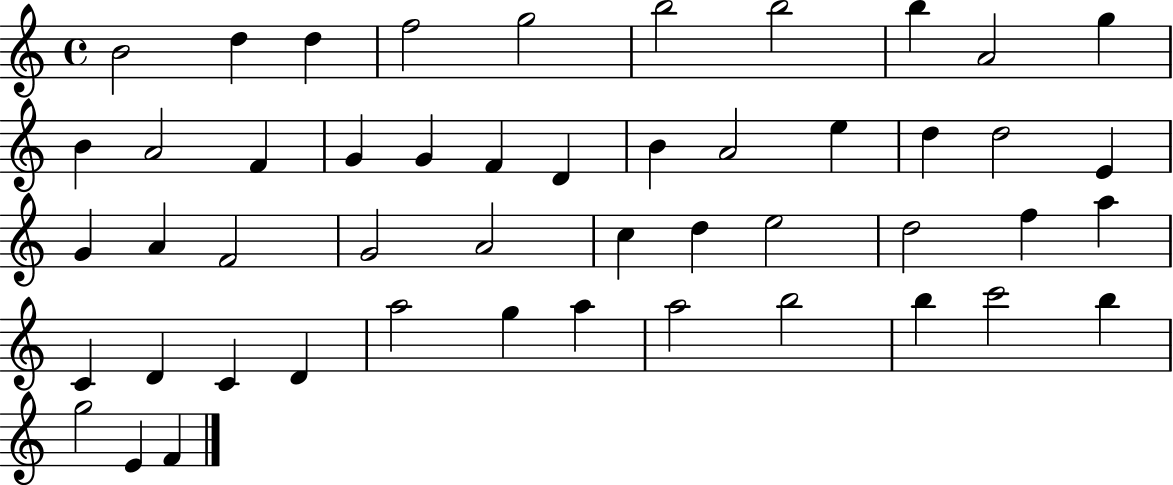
X:1
T:
M:C
L:1/8
K:C
B4 d2 d2 | f4 g4 | b4 b4 | b2 A4 g2 |
B2 A4 F2 | G2 G2 F2 D2 | B2 A4 e2 | d2 d4 E2 |
G2 A2 F4 | G4 A4 | c2 d2 e4 | d4 f2 a2 |
C2 D2 C2 D2 | a4 g2 a2 | a4 b4 | b2 c'4 b2 |
g4 E2 F2 |]